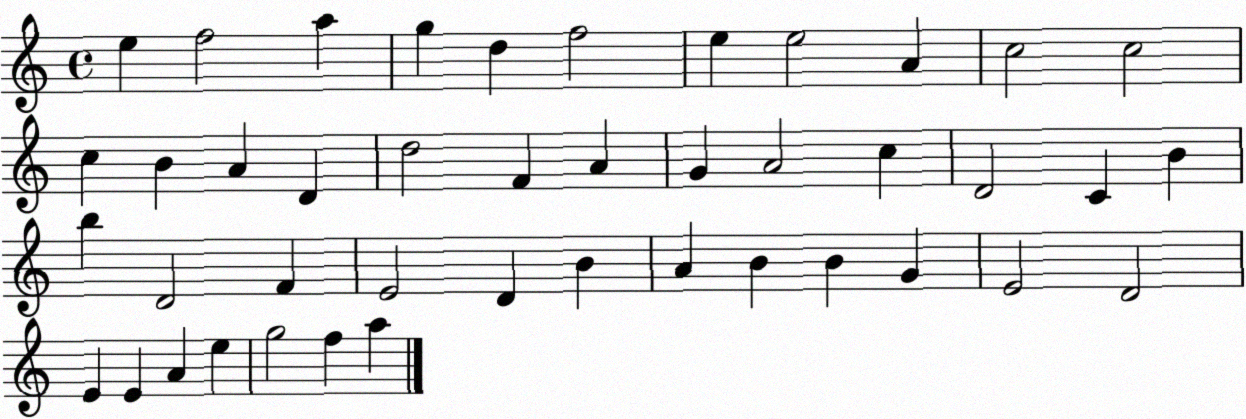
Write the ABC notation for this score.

X:1
T:
M:C
L:1/8
K:C
e2 f4 a2 | g2 d2 f4 | e2 e4 A2 | c4 c4 |
c2 B2 A2 D2 | d4 F2 A2 | G2 A4 c2 | D4 C2 B2 |
b2 D4 F2 | E4 D2 B2 | A2 B2 B2 G2 | E4 D4 |
E2 E2 A2 e2 | g4 f2 a2 |]